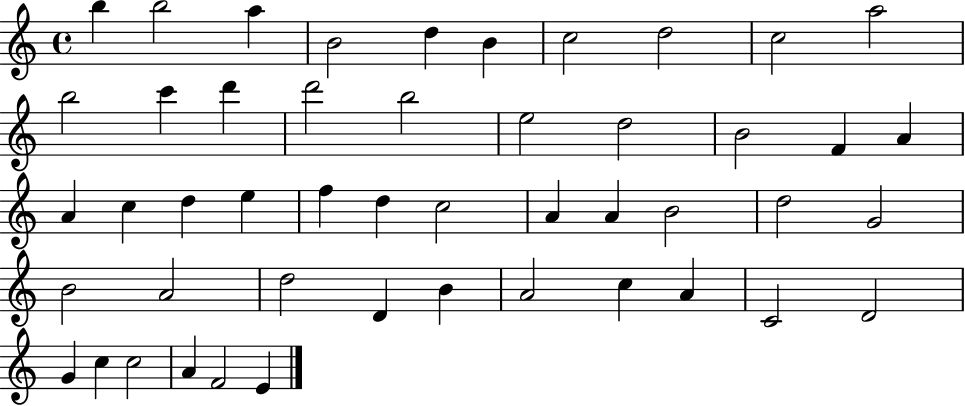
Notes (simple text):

B5/q B5/h A5/q B4/h D5/q B4/q C5/h D5/h C5/h A5/h B5/h C6/q D6/q D6/h B5/h E5/h D5/h B4/h F4/q A4/q A4/q C5/q D5/q E5/q F5/q D5/q C5/h A4/q A4/q B4/h D5/h G4/h B4/h A4/h D5/h D4/q B4/q A4/h C5/q A4/q C4/h D4/h G4/q C5/q C5/h A4/q F4/h E4/q